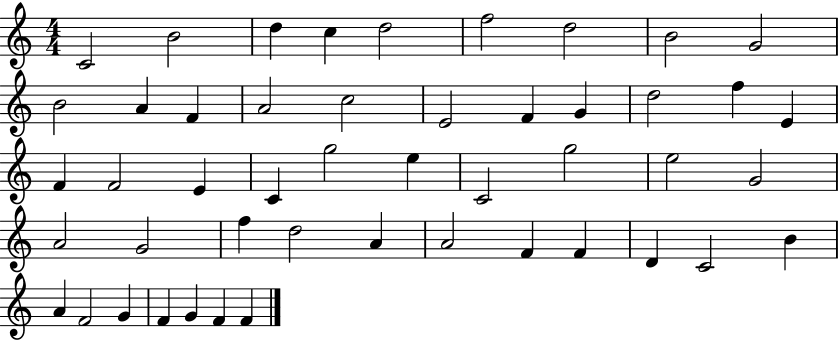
C4/h B4/h D5/q C5/q D5/h F5/h D5/h B4/h G4/h B4/h A4/q F4/q A4/h C5/h E4/h F4/q G4/q D5/h F5/q E4/q F4/q F4/h E4/q C4/q G5/h E5/q C4/h G5/h E5/h G4/h A4/h G4/h F5/q D5/h A4/q A4/h F4/q F4/q D4/q C4/h B4/q A4/q F4/h G4/q F4/q G4/q F4/q F4/q